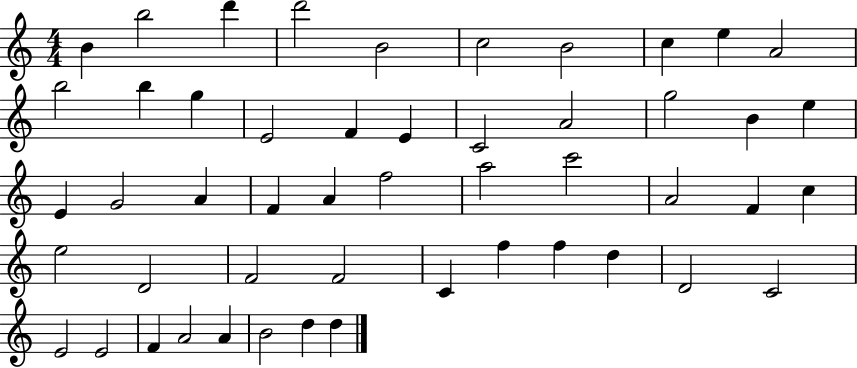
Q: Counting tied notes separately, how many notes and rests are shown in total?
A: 50